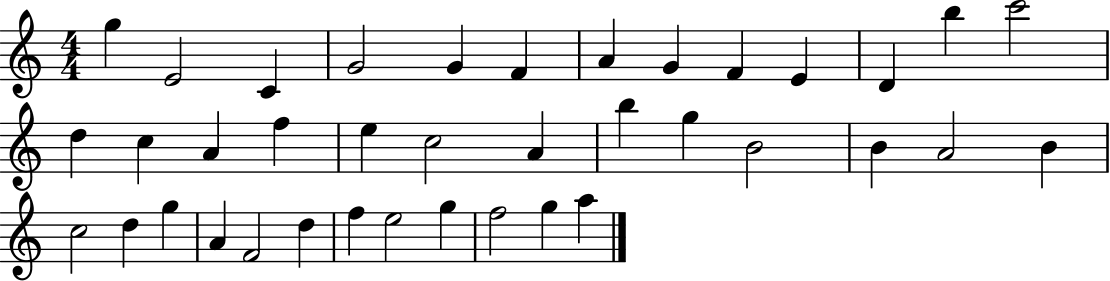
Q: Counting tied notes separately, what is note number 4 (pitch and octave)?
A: G4